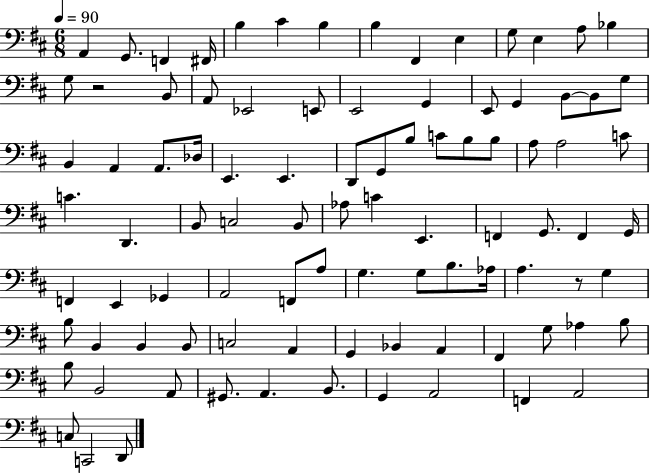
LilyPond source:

{
  \clef bass
  \numericTimeSignature
  \time 6/8
  \key d \major
  \tempo 4 = 90
  a,4 g,8. f,4 fis,16 | b4 cis'4 b4 | b4 fis,4 e4 | g8 e4 a8 bes4 | \break g8 r2 b,8 | a,8 ees,2 e,8 | e,2 g,4 | e,8 g,4 b,8~ b,8 g8 | \break b,4 a,4 a,8. des16 | e,4. e,4. | d,8 g,8 b8 c'8 b8 b8 | a8 a2 c'8 | \break c'4. d,4. | b,8 c2 b,8 | aes8 c'4 e,4. | f,4 g,8. f,4 g,16 | \break f,4 e,4 ges,4 | a,2 f,8 a8 | g4. g8 b8. aes16 | a4. r8 g4 | \break b8 b,4 b,4 b,8 | c2 a,4 | g,4 bes,4 a,4 | fis,4 g8 aes4 b8 | \break b8 b,2 a,8 | gis,8. a,4. b,8. | g,4 a,2 | f,4 a,2 | \break c8 c,2 d,8 | \bar "|."
}